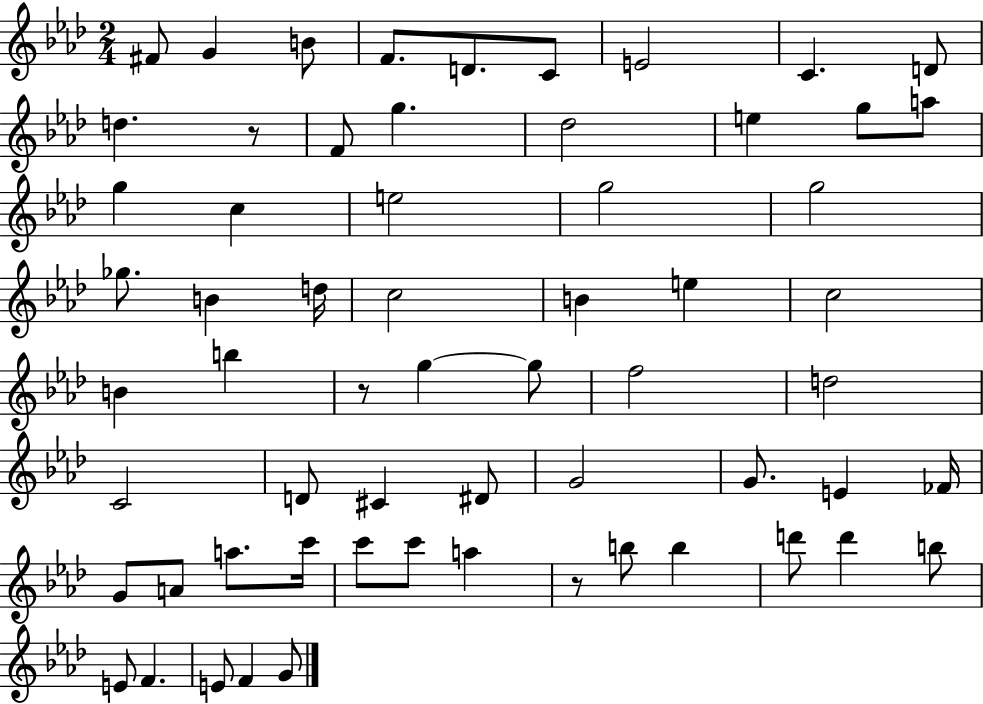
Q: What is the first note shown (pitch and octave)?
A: F#4